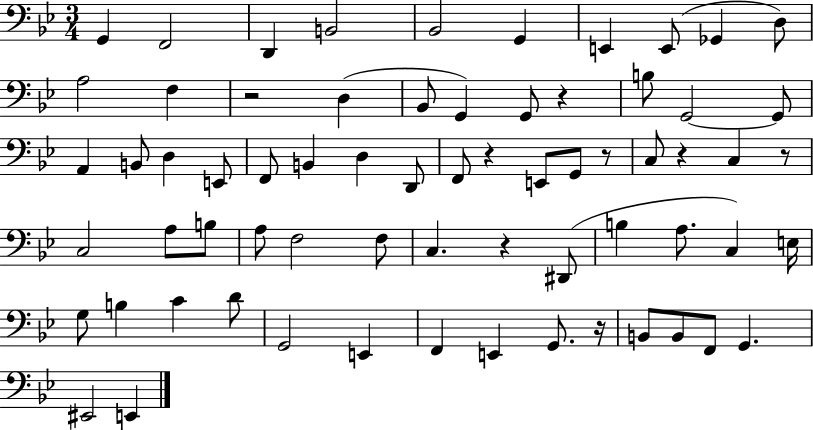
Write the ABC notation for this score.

X:1
T:
M:3/4
L:1/8
K:Bb clef=bass
G,,2 F,,4 | D,,2 =B,,4 | B,,4 G,,2 | =E,,2 (=E,, _G,,2 D,) |
A,4 F,2 | z4 (D,2 | B,, G,,2) G,, z2 | =B, G,,4- G,, |
A,,2 =B,, D,2 =E,, | F,, =B,,2 D,2 D,, | F,, z2 =E,, G,, z | C, z2 C,2 z |
C,4 A, =B, | A, F,4 F, | C,3 z2 (^D,, | =B,2 A,3/2 C,2) =E,/2 |
G, =B,2 C2 D | G,,4 =E,,2 | F,,2 =E,,2 G,,3/2 z/2 | =B,, =B,, F,, G,,3 |
^E,,4 =E,,2 |]